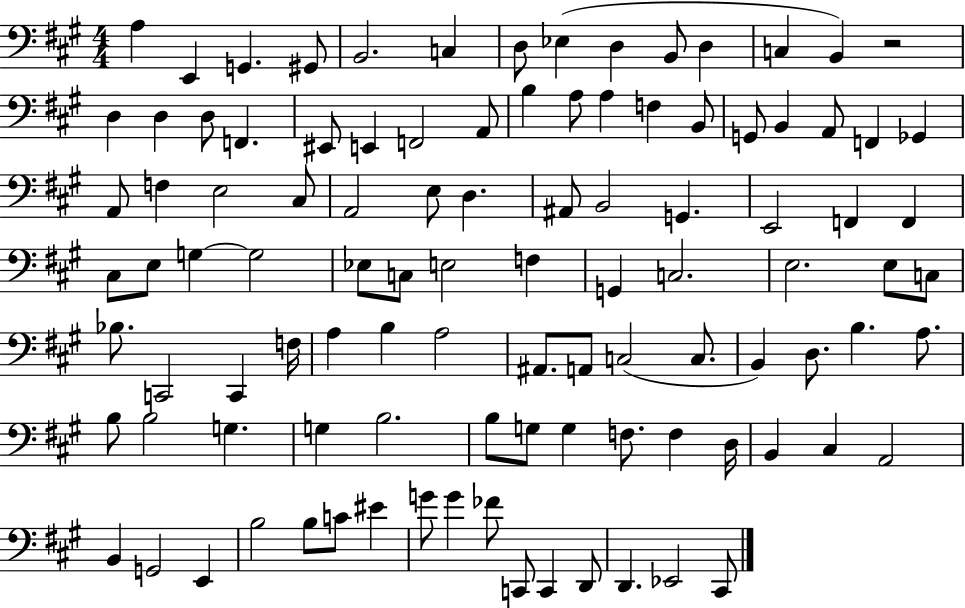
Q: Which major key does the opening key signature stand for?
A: A major